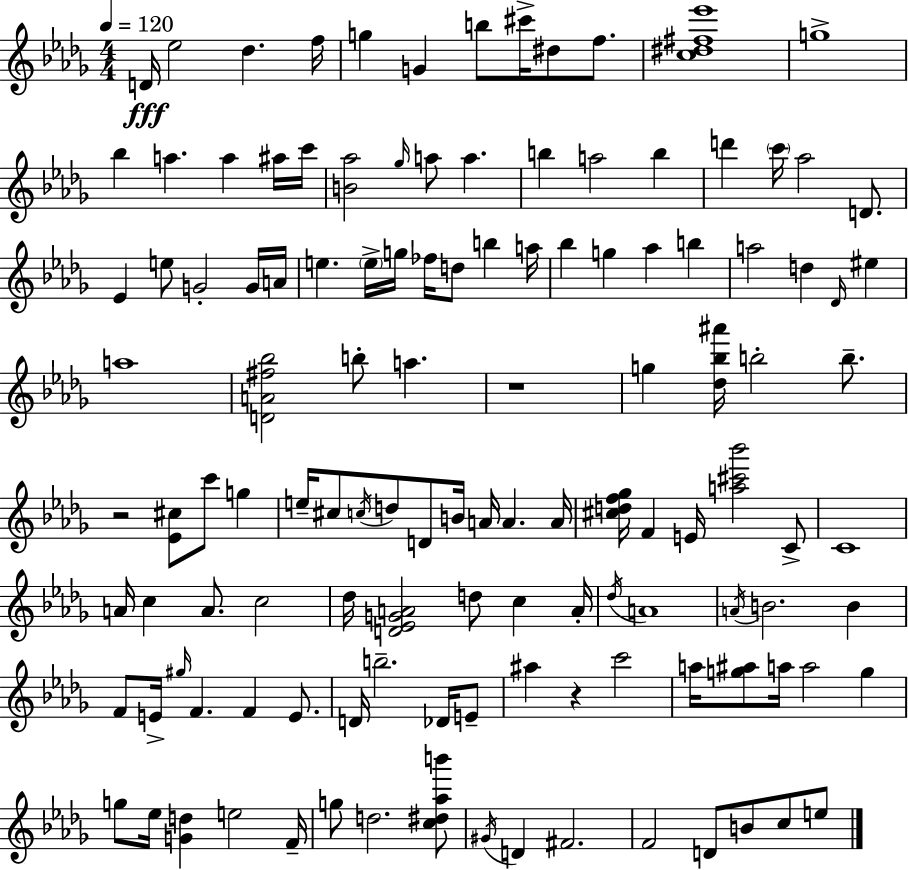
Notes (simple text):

D4/s Eb5/h Db5/q. F5/s G5/q G4/q B5/e C#6/s D#5/e F5/e. [C5,D#5,F#5,Eb6]/w G5/w Bb5/q A5/q. A5/q A#5/s C6/s [B4,Ab5]/h {Gb5/s} A5/e A5/q. B5/q A5/h B5/q D6/q C6/s Ab5/h D4/e. Eb4/q E5/e G4/h G4/s A4/s E5/q. E5/s G5/s Fb5/s D5/e B5/q A5/s Bb5/q G5/q Ab5/q B5/q A5/h D5/q {Db4/s} E#5/q A5/w [D4,A4,F#5,Bb5]/h B5/e A5/q. R/w G5/q [Db5,Bb5,A#6]/s B5/h B5/e. R/h [Eb4,C#5]/e C6/e G5/q E5/s C#5/e {C5/s} D5/e D4/e B4/s A4/s A4/q. A4/s [C#5,D5,F5,Gb5]/s F4/q E4/s [A5,C#6,Bb6]/h C4/e C4/w A4/s C5/q A4/e. C5/h Db5/s [D4,Eb4,G4,A4]/h D5/e C5/q A4/s {Db5/s} A4/w {A4/s} B4/h. B4/q F4/e E4/s {G#5/s} F4/q. F4/q E4/e. D4/s B5/h. Db4/s E4/e A#5/q R/q C6/h A5/s [G5,A#5]/e A5/s A5/h G5/q G5/e Eb5/s [G4,D5]/q E5/h F4/s G5/e D5/h. [C5,D#5,Ab5,B6]/e {G#4/s} D4/q F#4/h. F4/h D4/e B4/e C5/e E5/e